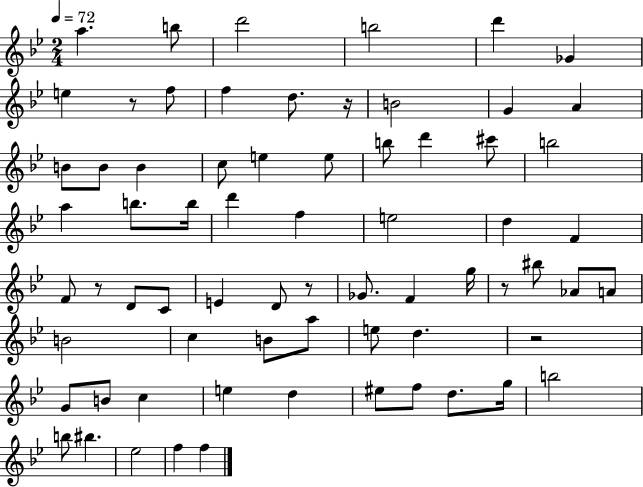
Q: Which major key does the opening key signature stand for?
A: Bb major